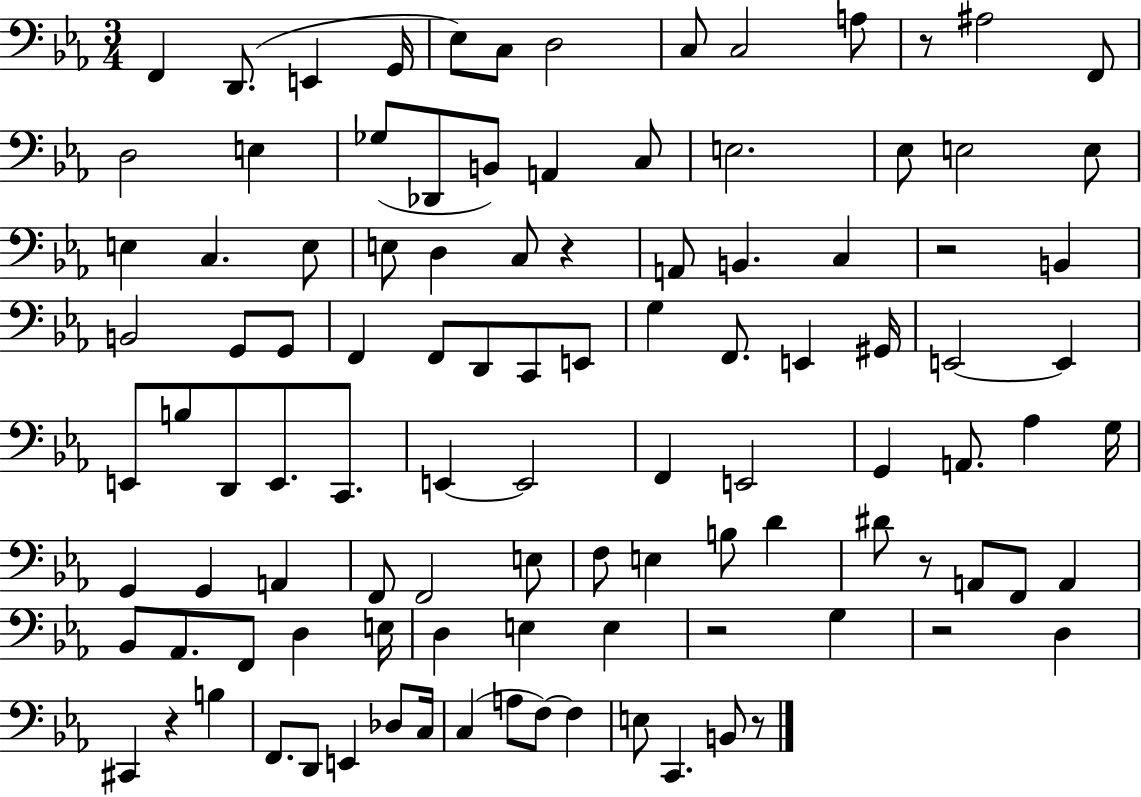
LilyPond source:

{
  \clef bass
  \numericTimeSignature
  \time 3/4
  \key ees \major
  f,4 d,8.( e,4 g,16 | ees8) c8 d2 | c8 c2 a8 | r8 ais2 f,8 | \break d2 e4 | ges8( des,8 b,8) a,4 c8 | e2. | ees8 e2 e8 | \break e4 c4. e8 | e8 d4 c8 r4 | a,8 b,4. c4 | r2 b,4 | \break b,2 g,8 g,8 | f,4 f,8 d,8 c,8 e,8 | g4 f,8. e,4 gis,16 | e,2~ e,4 | \break e,8 b8 d,8 e,8. c,8. | e,4~ e,2 | f,4 e,2 | g,4 a,8. aes4 g16 | \break g,4 g,4 a,4 | f,8 f,2 e8 | f8 e4 b8 d'4 | dis'8 r8 a,8 f,8 a,4 | \break bes,8 aes,8. f,8 d4 e16 | d4 e4 e4 | r2 g4 | r2 d4 | \break cis,4 r4 b4 | f,8. d,8 e,4 des8 c16 | c4( a8 f8~) f4 | e8 c,4. b,8 r8 | \break \bar "|."
}